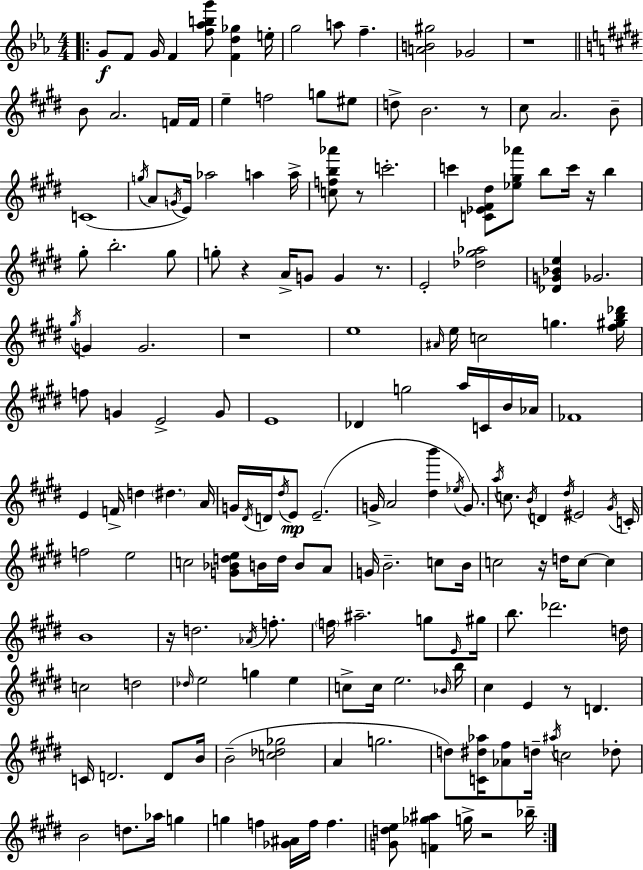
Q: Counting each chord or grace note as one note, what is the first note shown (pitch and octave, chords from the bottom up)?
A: G4